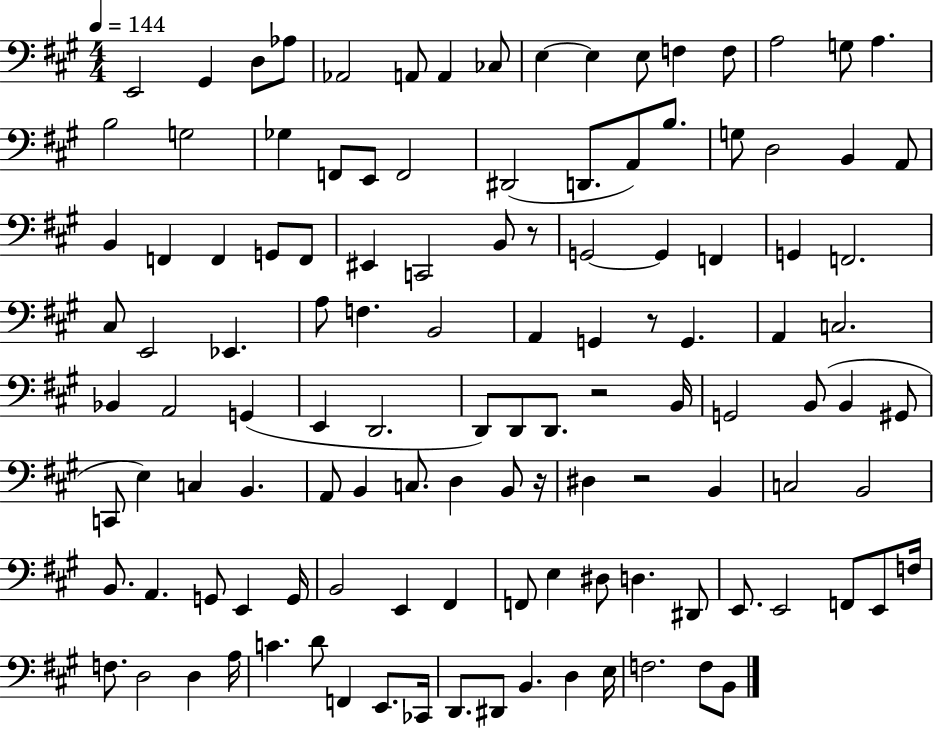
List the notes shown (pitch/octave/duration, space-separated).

E2/h G#2/q D3/e Ab3/e Ab2/h A2/e A2/q Cb3/e E3/q E3/q E3/e F3/q F3/e A3/h G3/e A3/q. B3/h G3/h Gb3/q F2/e E2/e F2/h D#2/h D2/e. A2/e B3/e. G3/e D3/h B2/q A2/e B2/q F2/q F2/q G2/e F2/e E#2/q C2/h B2/e R/e G2/h G2/q F2/q G2/q F2/h. C#3/e E2/h Eb2/q. A3/e F3/q. B2/h A2/q G2/q R/e G2/q. A2/q C3/h. Bb2/q A2/h G2/q E2/q D2/h. D2/e D2/e D2/e. R/h B2/s G2/h B2/e B2/q G#2/e C2/e E3/q C3/q B2/q. A2/e B2/q C3/e. D3/q B2/e R/s D#3/q R/h B2/q C3/h B2/h B2/e. A2/q. G2/e E2/q G2/s B2/h E2/q F#2/q F2/e E3/q D#3/e D3/q. D#2/e E2/e. E2/h F2/e E2/e F3/s F3/e. D3/h D3/q A3/s C4/q. D4/e F2/q E2/e. Cb2/s D2/e. D#2/e B2/q. D3/q E3/s F3/h. F3/e B2/e